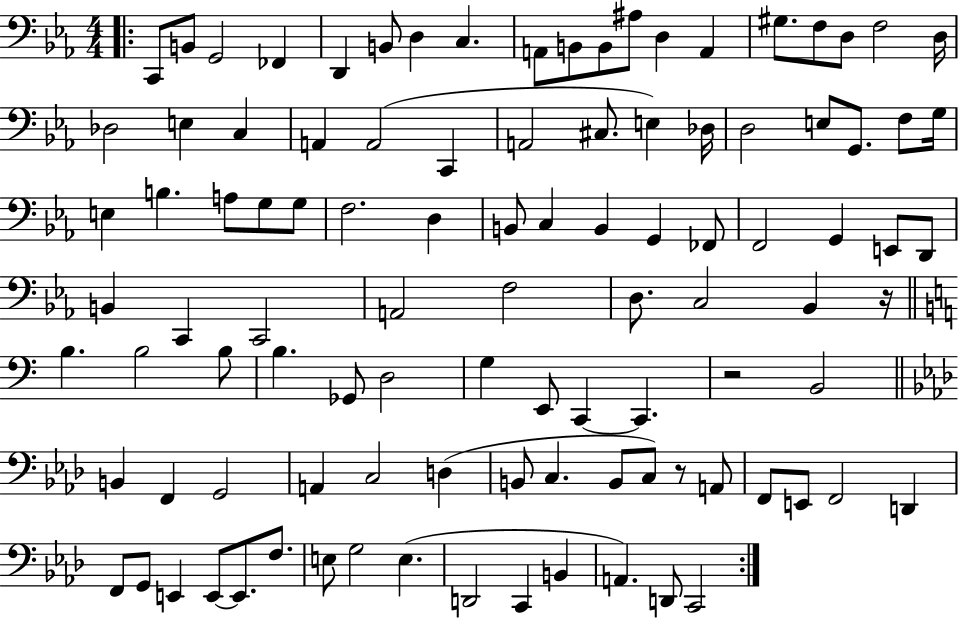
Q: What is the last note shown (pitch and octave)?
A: C2